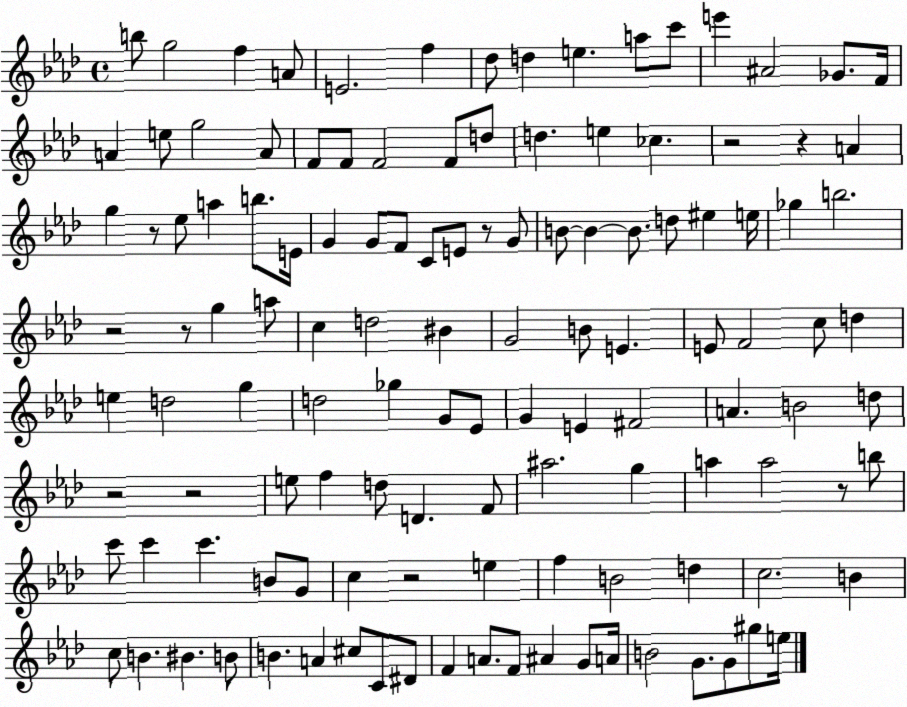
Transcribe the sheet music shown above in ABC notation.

X:1
T:
M:C
L:1/8
K:Ab
=b g4 f2 =A | =E6 f2 | d =d2 =e3 =a c' | =e'2 ^A4 _G3/2 F/2 |
=A2 =e g4 =A | F F F4 F =d | =d3 =e2 _c3 | z4 z2 =A2 |
g2 z e =a2 =b3/2 =E/2 | G2 G F C =E z G | =B- =B2- =B3/2 =d ^e2 =e/2 | _g2 =b6 |
z4 z g2 =a | c2 =d4 ^B2 | G4 =B =E3 | =E F4 c =d2 |
=e2 =d4 g2 | =d4 _g2 =G E | G2 =E2 ^F4 | =A3 =B4 =d |
z4 z4 | =e f2 =d =D3 F | ^a6 g2 | =a2 =a4 z =b |
c' c'2 c'3 =B G | c2 z4 =e2 | f2 =B4 =d2 | c6 =B2 |
c =B3 ^B3 =B | =B3 =A2 ^c =C ^D | F2 =A3/2 F ^A2 G =A/2 | =B4 G3/2 G ^g =e/2 |]